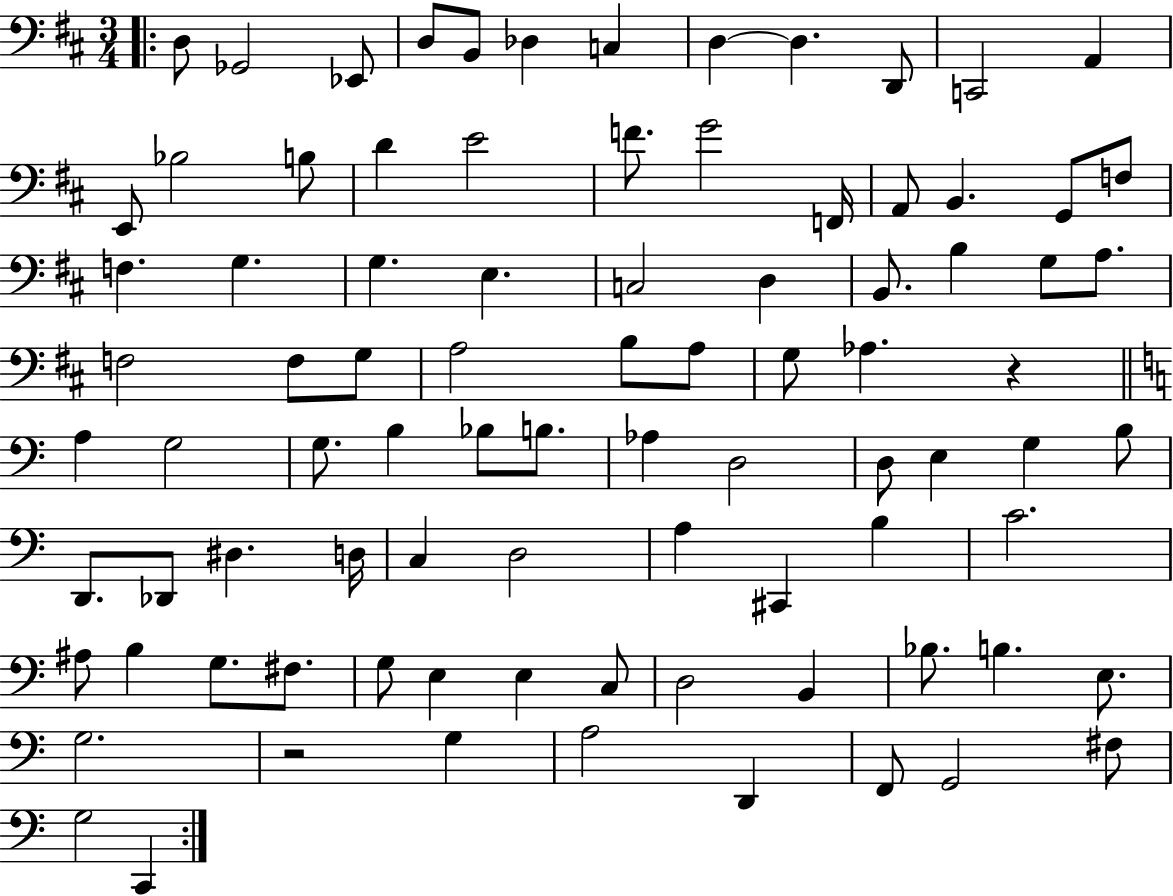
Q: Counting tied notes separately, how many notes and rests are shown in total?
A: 88